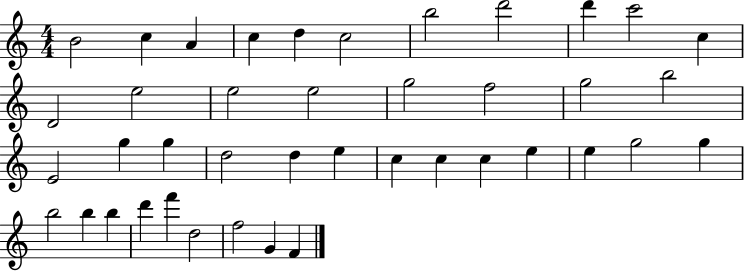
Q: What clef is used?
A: treble